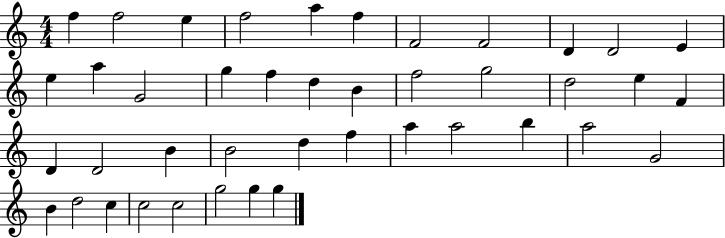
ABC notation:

X:1
T:
M:4/4
L:1/8
K:C
f2 f4 e2 | f4 a2 f2 | F4 F4 | D2 D4 E2 |
e2 a2 G4 | g2 f2 d2 B2 | f4 g4 | d4 e2 F2 |
D2 D4 B2 | B4 d2 f2 | a2 a4 b2 | a4 G4 |
B2 d4 c2 | c4 c4 | g4 g2 g2 |]